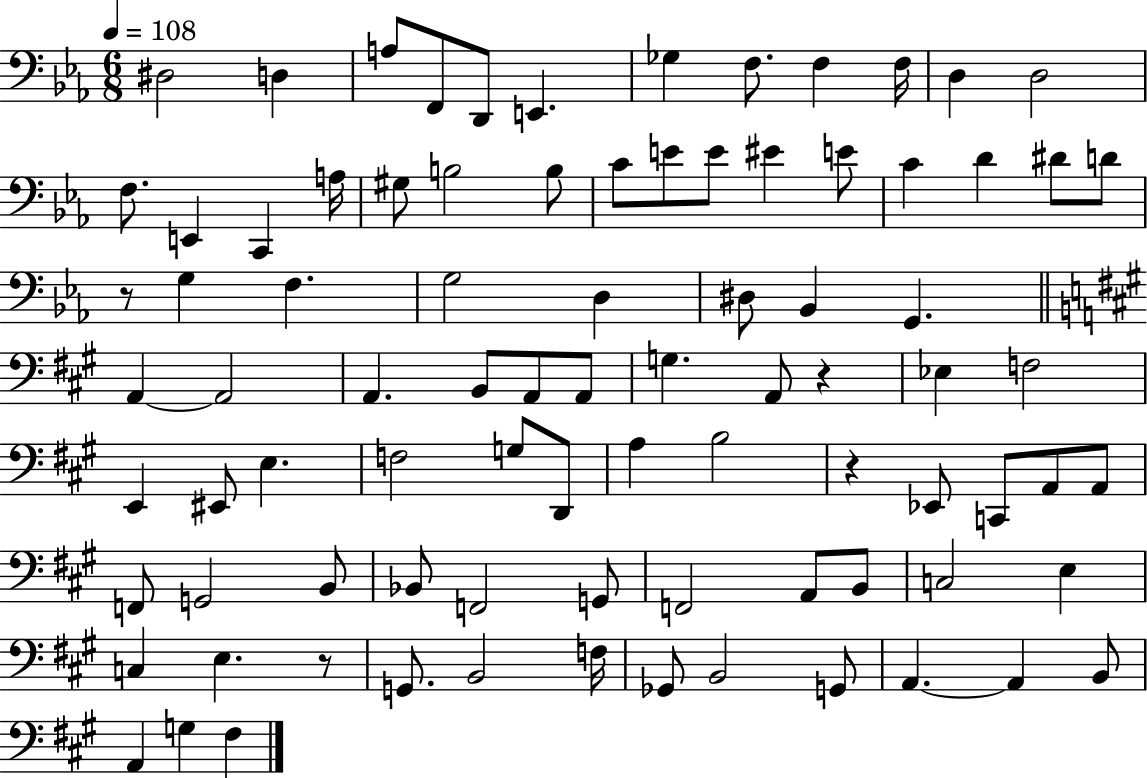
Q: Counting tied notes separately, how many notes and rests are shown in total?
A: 86